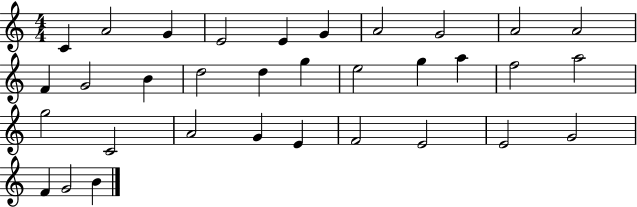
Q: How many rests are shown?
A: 0